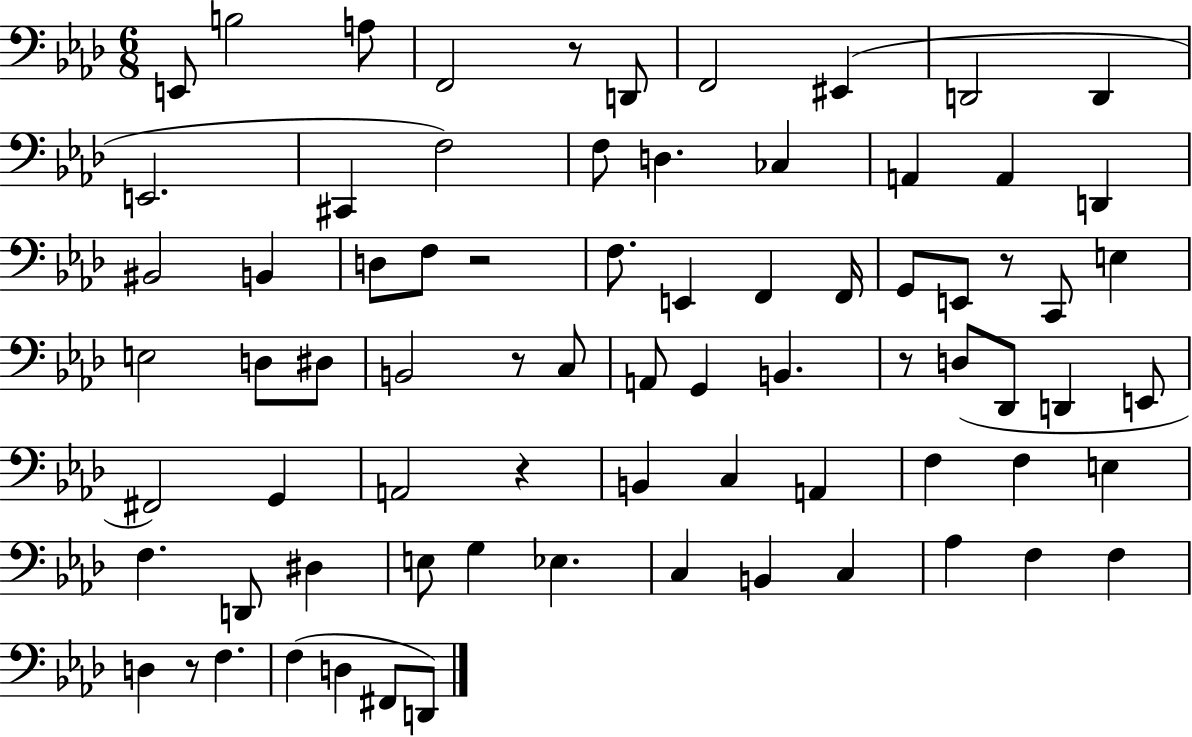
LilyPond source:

{
  \clef bass
  \numericTimeSignature
  \time 6/8
  \key aes \major
  e,8 b2 a8 | f,2 r8 d,8 | f,2 eis,4( | d,2 d,4 | \break e,2. | cis,4 f2) | f8 d4. ces4 | a,4 a,4 d,4 | \break bis,2 b,4 | d8 f8 r2 | f8. e,4 f,4 f,16 | g,8 e,8 r8 c,8 e4 | \break e2 d8 dis8 | b,2 r8 c8 | a,8 g,4 b,4. | r8 d8( des,8 d,4 e,8 | \break fis,2) g,4 | a,2 r4 | b,4 c4 a,4 | f4 f4 e4 | \break f4. d,8 dis4 | e8 g4 ees4. | c4 b,4 c4 | aes4 f4 f4 | \break d4 r8 f4. | f4( d4 fis,8 d,8) | \bar "|."
}